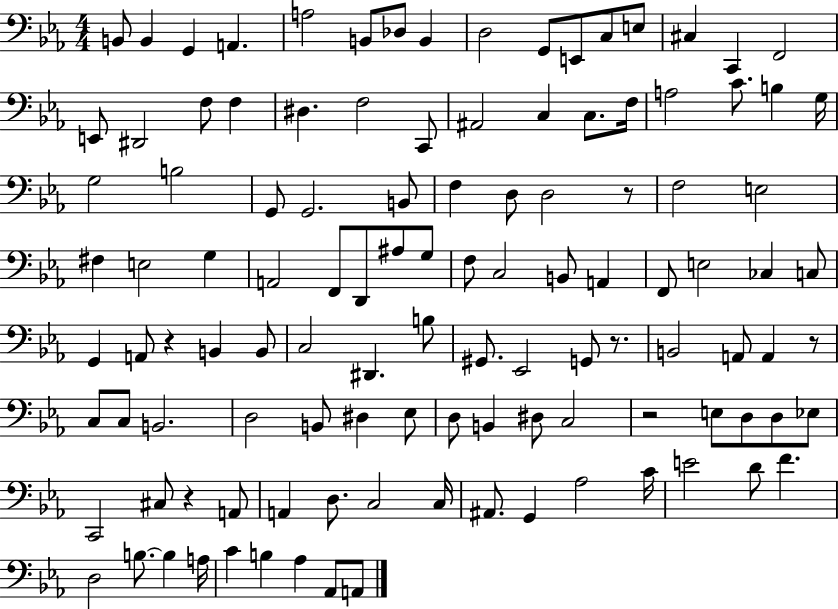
{
  \clef bass
  \numericTimeSignature
  \time 4/4
  \key ees \major
  b,8 b,4 g,4 a,4. | a2 b,8 des8 b,4 | d2 g,8 e,8 c8 e8 | cis4 c,4 f,2 | \break e,8 dis,2 f8 f4 | dis4. f2 c,8 | ais,2 c4 c8. f16 | a2 c'8. b4 g16 | \break g2 b2 | g,8 g,2. b,8 | f4 d8 d2 r8 | f2 e2 | \break fis4 e2 g4 | a,2 f,8 d,8 ais8 g8 | f8 c2 b,8 a,4 | f,8 e2 ces4 c8 | \break g,4 a,8 r4 b,4 b,8 | c2 dis,4. b8 | gis,8. ees,2 g,8 r8. | b,2 a,8 a,4 r8 | \break c8 c8 b,2. | d2 b,8 dis4 ees8 | d8 b,4 dis8 c2 | r2 e8 d8 d8 ees8 | \break c,2 cis8 r4 a,8 | a,4 d8. c2 c16 | ais,8. g,4 aes2 c'16 | e'2 d'8 f'4. | \break d2 b8.~ b4 a16 | c'4 b4 aes4 aes,8 a,8 | \bar "|."
}